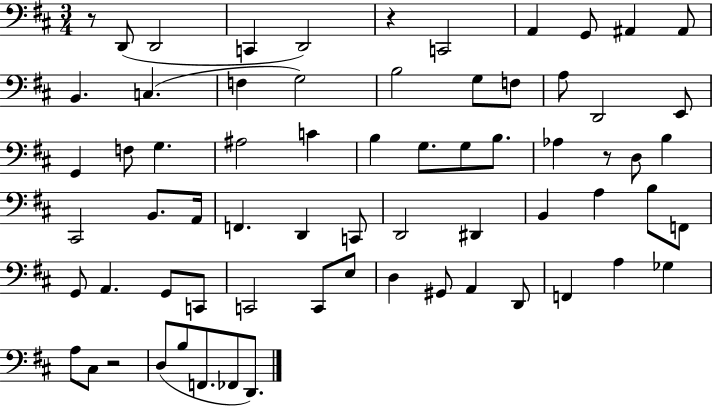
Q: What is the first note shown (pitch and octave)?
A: D2